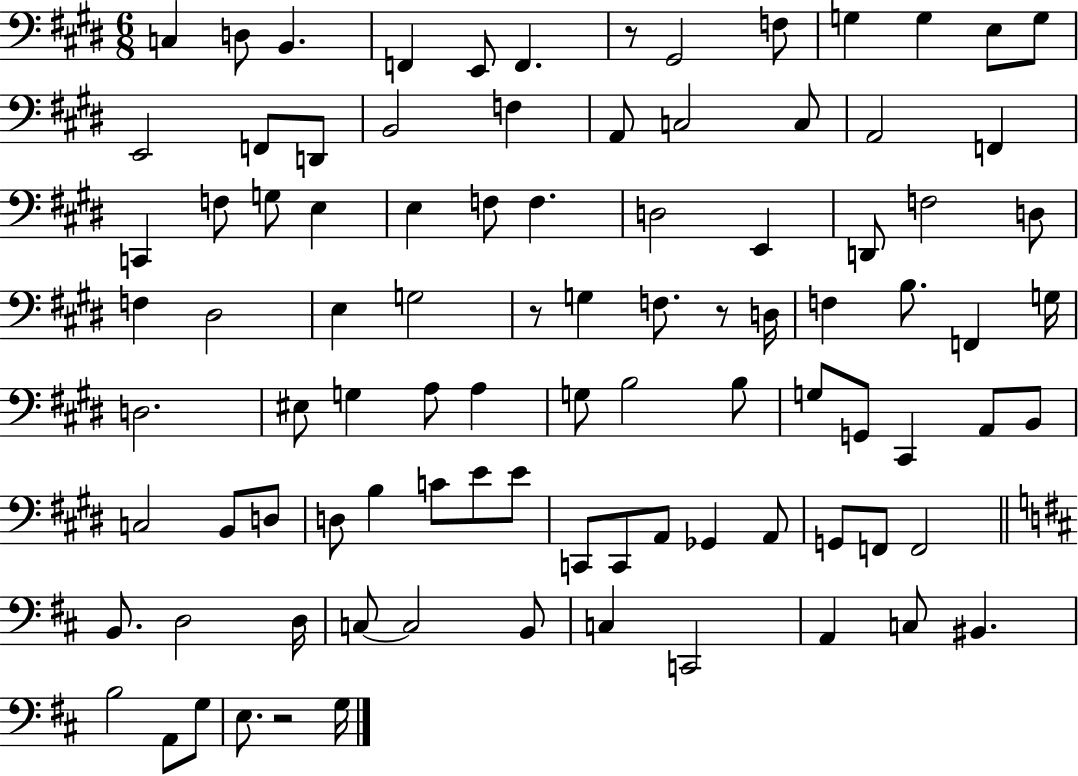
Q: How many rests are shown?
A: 4